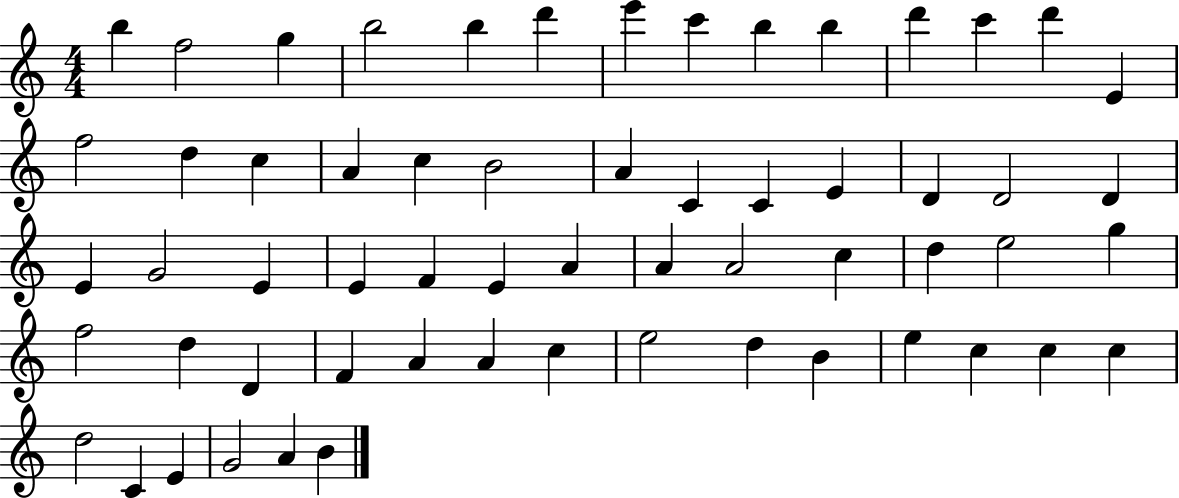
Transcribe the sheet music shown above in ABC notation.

X:1
T:
M:4/4
L:1/8
K:C
b2 f4 g2 | b4 b2 d'2 | e'2 c'2 b2 b2 | d'2 c'2 d'2 E2 |
f4 d2 c2 | A2 c2 B4 | A2 C2 C2 E2 | D2 D4 D2 |
E2 G4 E2 | E2 F2 E2 A2 | A2 A4 c2 | d2 e4 g2 |
f4 d2 D2 | F2 A2 A2 c2 | e4 d2 B2 | e2 c2 c2 c2 |
d4 C2 E2 | G4 A2 B2 |]